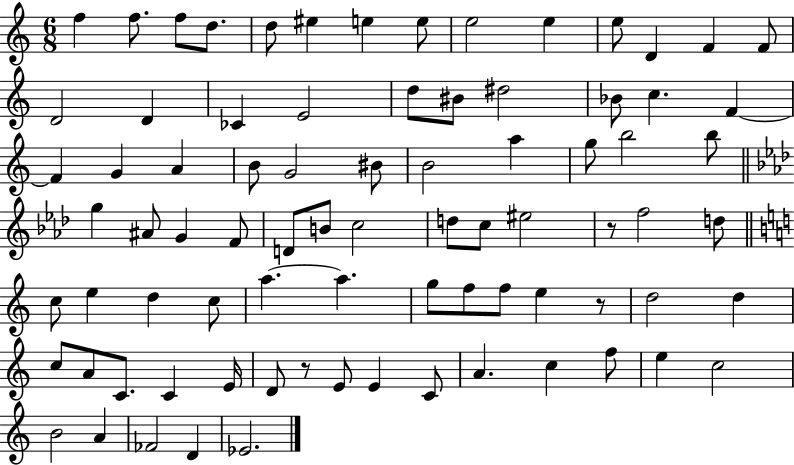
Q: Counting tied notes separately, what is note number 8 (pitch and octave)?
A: E5